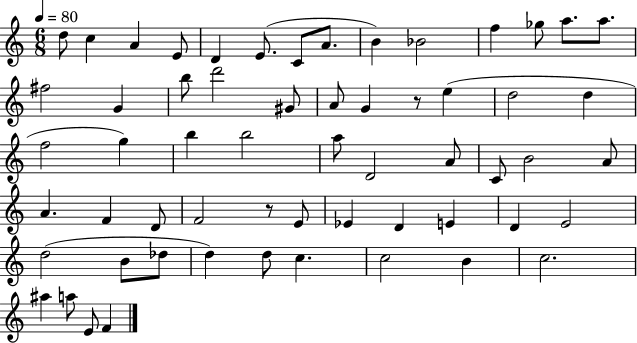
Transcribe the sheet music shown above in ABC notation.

X:1
T:
M:6/8
L:1/8
Q:1/4=80
K:C
d c2 A2 E | D2 (E3/2 C A3/2 | B2) _B4 | f2 _g a3/2 a3/2 |
^f4 G2 | b d'4 ^G | A G2 z (e2 | d4 d2 |
f4 g2) | b2 b4 | a D4 A | C B4 A |
A3 F2 D | F4 z E | _E2 D2 =E2 | D2 E4 |
(d4 B _d | d2) d c3 | c4 B2 | c6 |
^a2 =a E F2 |]